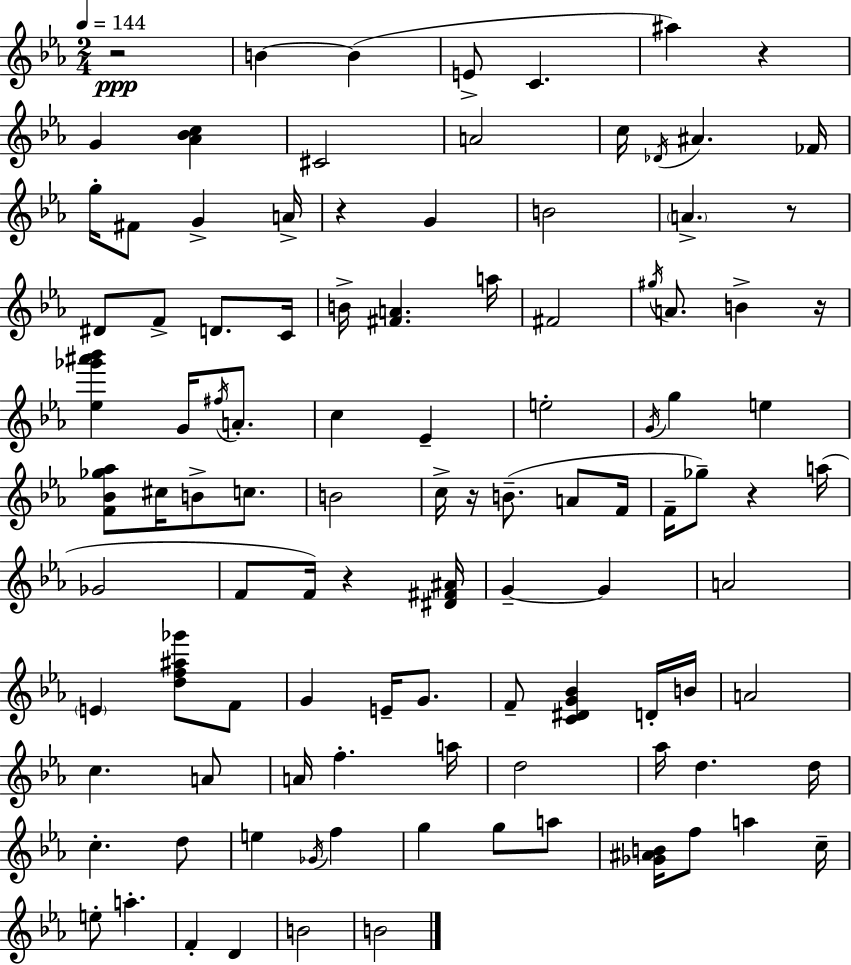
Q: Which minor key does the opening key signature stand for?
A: C minor